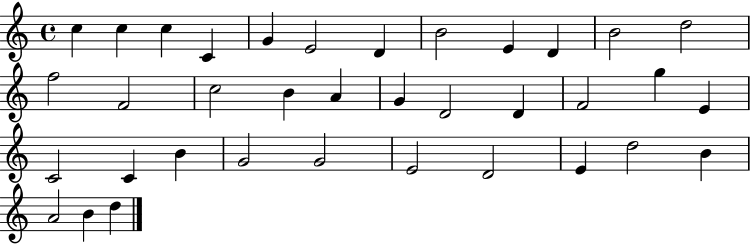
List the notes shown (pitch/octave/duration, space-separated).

C5/q C5/q C5/q C4/q G4/q E4/h D4/q B4/h E4/q D4/q B4/h D5/h F5/h F4/h C5/h B4/q A4/q G4/q D4/h D4/q F4/h G5/q E4/q C4/h C4/q B4/q G4/h G4/h E4/h D4/h E4/q D5/h B4/q A4/h B4/q D5/q